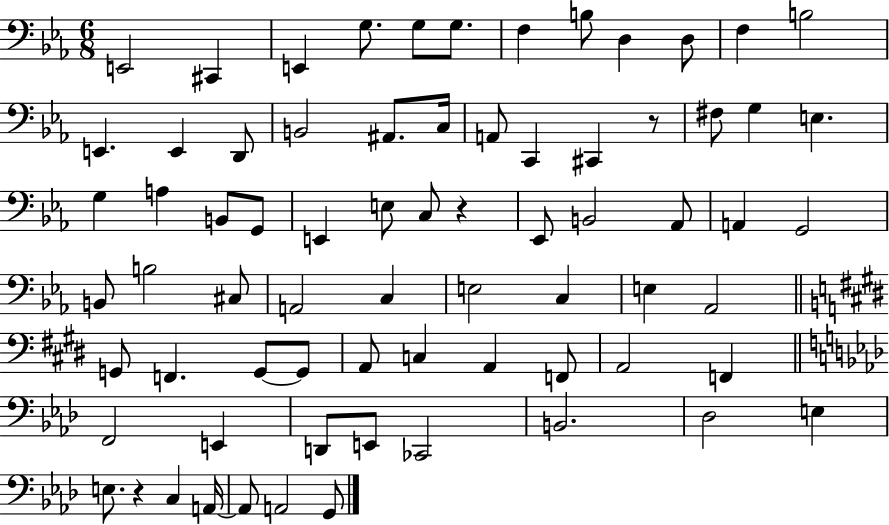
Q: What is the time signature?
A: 6/8